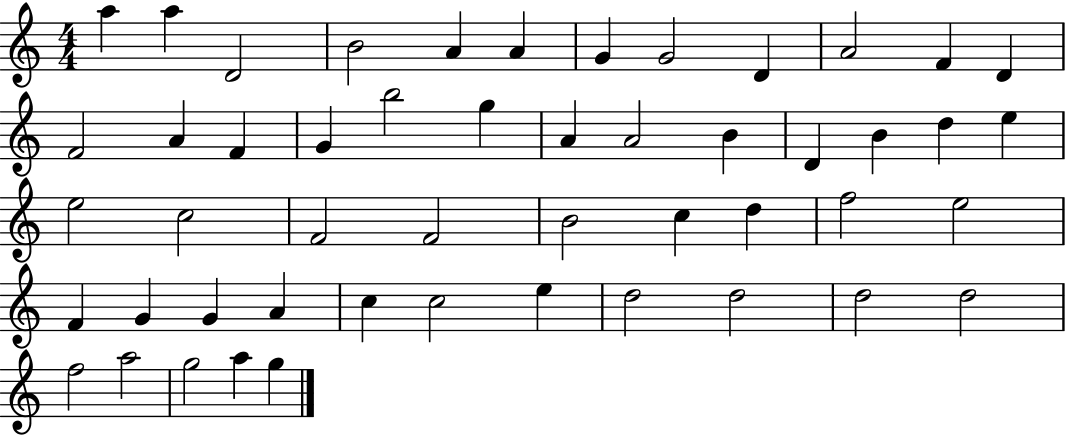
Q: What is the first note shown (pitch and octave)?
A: A5